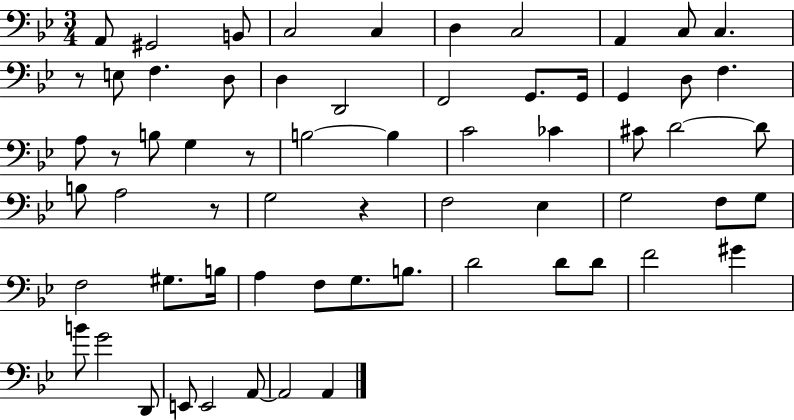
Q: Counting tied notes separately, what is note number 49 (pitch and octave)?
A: D4